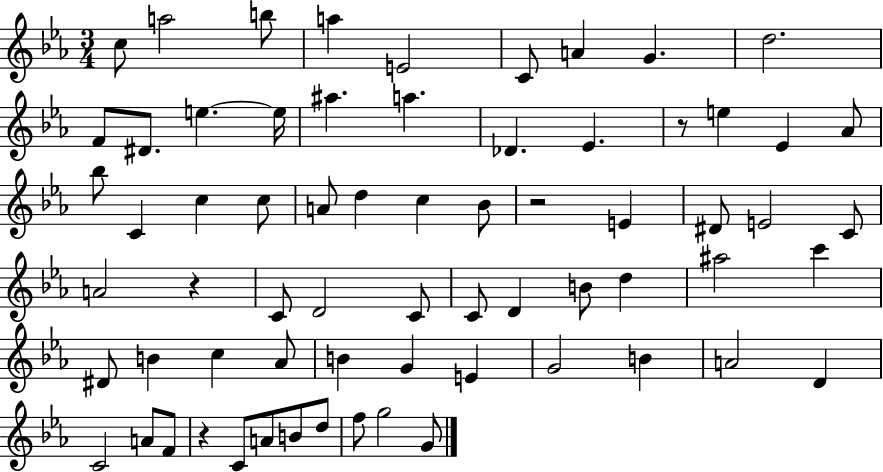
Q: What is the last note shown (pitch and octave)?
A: G4